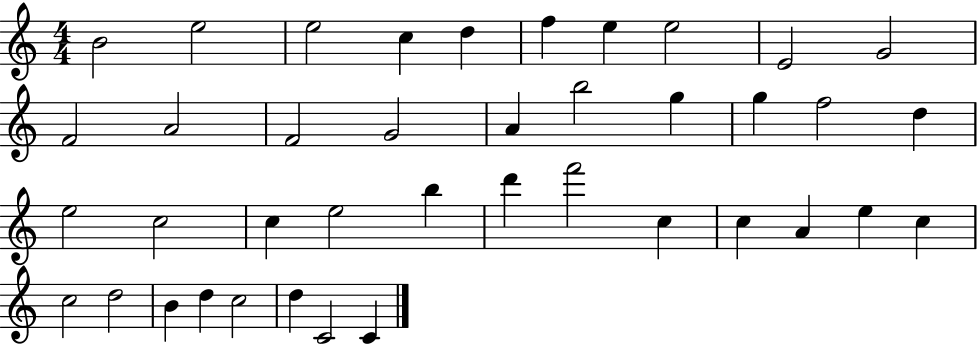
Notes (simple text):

B4/h E5/h E5/h C5/q D5/q F5/q E5/q E5/h E4/h G4/h F4/h A4/h F4/h G4/h A4/q B5/h G5/q G5/q F5/h D5/q E5/h C5/h C5/q E5/h B5/q D6/q F6/h C5/q C5/q A4/q E5/q C5/q C5/h D5/h B4/q D5/q C5/h D5/q C4/h C4/q